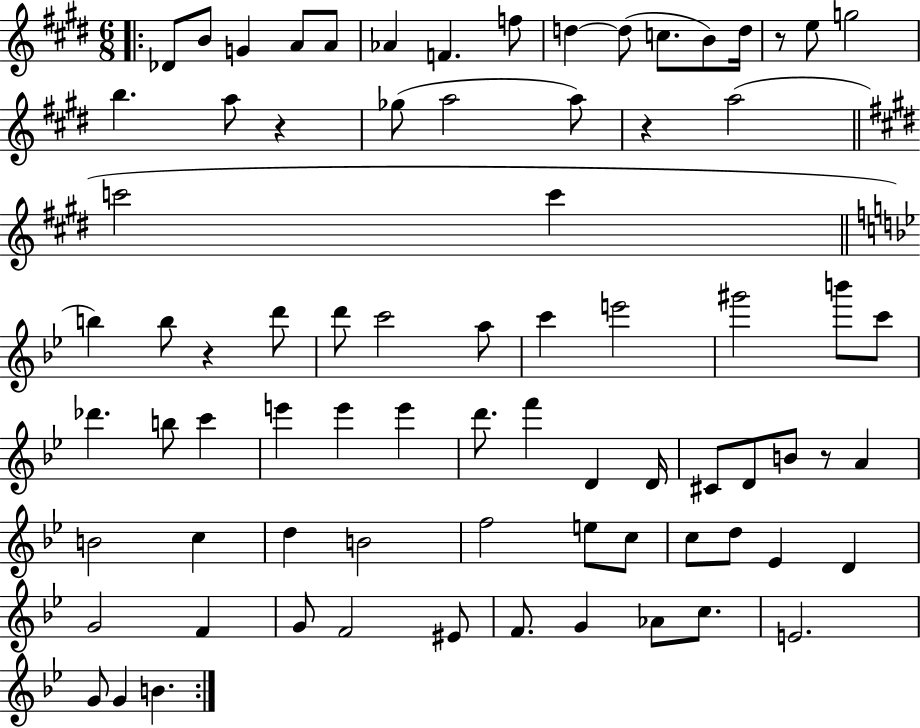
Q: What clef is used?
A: treble